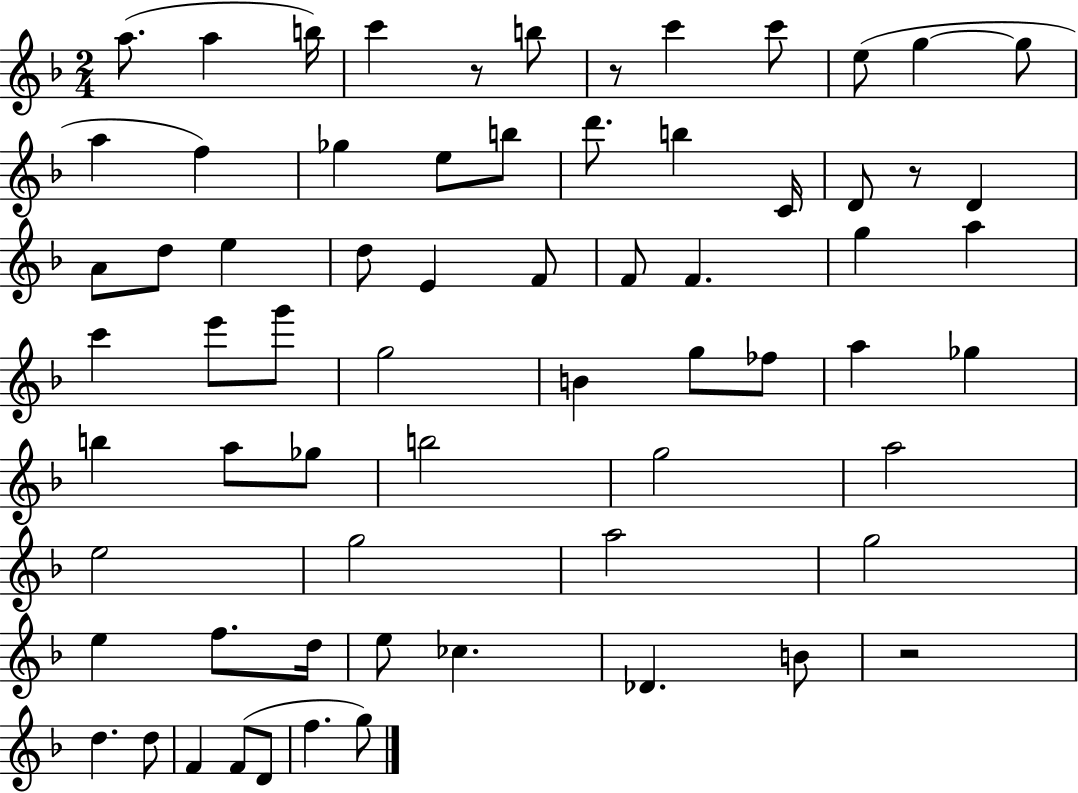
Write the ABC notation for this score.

X:1
T:
M:2/4
L:1/8
K:F
(a3/2 a2 =b/2) | c'2 z =b | z c'2 c' | (e g2- g |
a2 f2) | _g2 e =b | d'3/2 =b2 C/2 | D z D2 |
A d e2 | d E2 F | F F3 | g2 a2 |
c'2 e' g' | g4 | =B2 g _f | a2 _g2 |
=b2 a _g | =b4 | g4 | a4 |
e4 | g4 | a4 | g4 |
e2 f3/2 d/2 | e _c3 | _D3 =B | z4 |
d3 d | F2 (F D | f3 g) |]